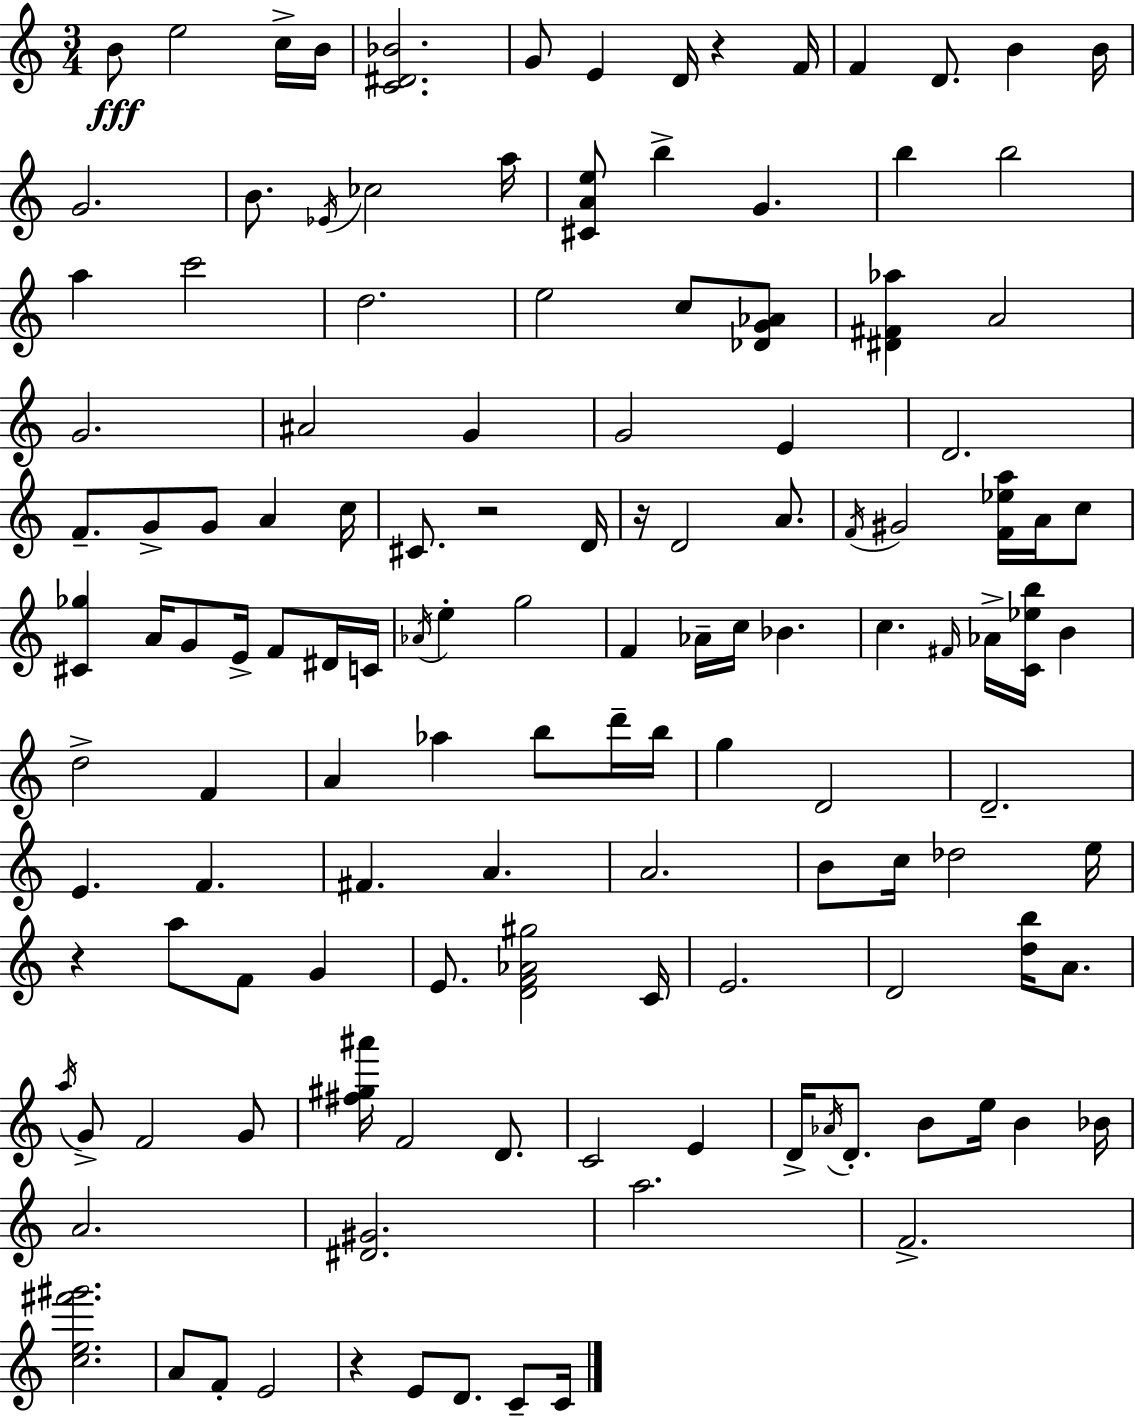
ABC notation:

X:1
T:
M:3/4
L:1/8
K:C
!fff!B e4 !accent!c/2 B/2 | [C^D_B]6 | G E2 D/2 z2 F/2 | F2 D3/2 B2 B/2 |
G6 | B3/2 {/_E/2} _c4 a/2 | [^CAe] !accent!b2 G3 | b2 b4 |
a2 c'4 | d6 | e4 c [_DG_A] | [^D^F_a]2 =A4 |
G6 | ^A4 G2 | G4 E2 | D6 |
!tenuto!F3/2 !accent!G G A2 c/2 | ^C3/2 z4 D/2 | z/2 D4 A3/2 | {/F/2} ^G4 [F_ea]/2 A/2 c |
[^C_g]2 A/2 =G !accent!E/2 F ^D/2 =C/2 | {/_A/2} .e2 g4 | F2 !tenuto!_A/2 c/2 _B3 | c3 {^F/2} !accent!_A/2 [C_eb]/2 B2 |
!accent!d4 F2 | A2 _a2 b !tenuto!d'/2 b/2 | g2 D4 | !tenuto!D6 |
E3 F3 | ^F3 A3 | A6 | B c/2 _d4 e/2 |
z2 a F G2 | E3/2 [DF_A^g]4 C/2 | E6 | D4 [db]/2 A3/2 |
{/a/2} !accent!G F4 G | [^f^g^a']/2 =F4 D3/2 | C4 E2 | !accent!D/2 {/_A/2} .D3/2 B e/2 B2 _B/2 |
A6 | [^D^G]6 | a6 | !accent!F6 |
[ce^f'^g']6 | A .F E4 | z2 E D3/2 !tenuto!C C/2 |]